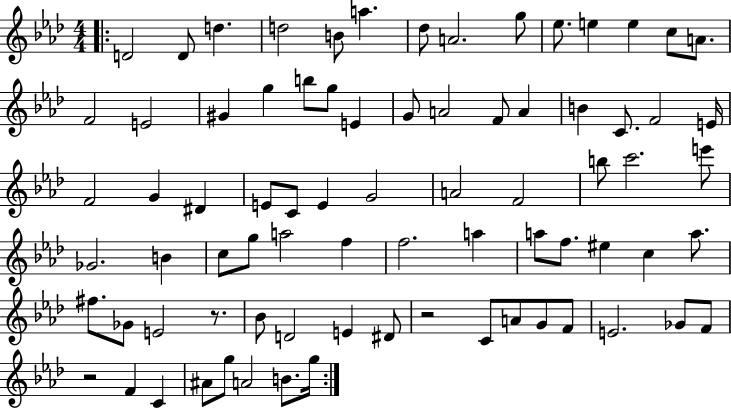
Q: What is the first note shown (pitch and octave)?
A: D4